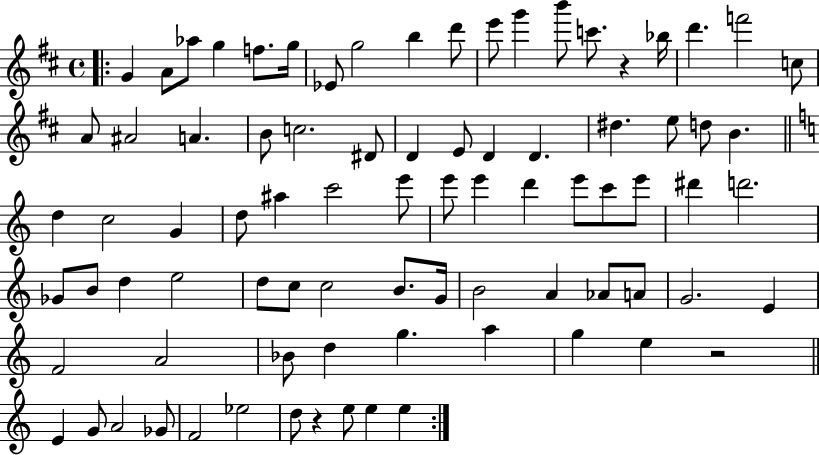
G4/q A4/e Ab5/e G5/q F5/e. G5/s Eb4/e G5/h B5/q D6/e E6/e G6/q B6/e C6/e. R/q Bb5/s D6/q. F6/h C5/e A4/e A#4/h A4/q. B4/e C5/h. D#4/e D4/q E4/e D4/q D4/q. D#5/q. E5/e D5/e B4/q. D5/q C5/h G4/q D5/e A#5/q C6/h E6/e E6/e E6/q D6/q E6/e C6/e E6/e D#6/q D6/h. Gb4/e B4/e D5/q E5/h D5/e C5/e C5/h B4/e. G4/s B4/h A4/q Ab4/e A4/e G4/h. E4/q F4/h A4/h Bb4/e D5/q G5/q. A5/q G5/q E5/q R/h E4/q G4/e A4/h Gb4/e F4/h Eb5/h D5/e R/q E5/e E5/q E5/q